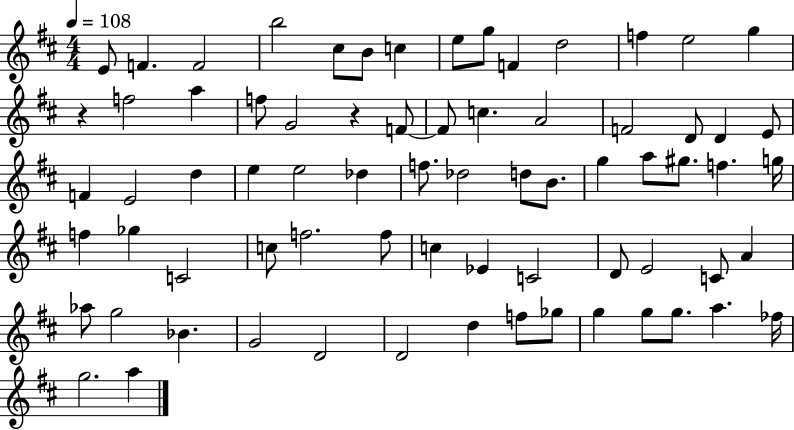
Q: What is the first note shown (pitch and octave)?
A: E4